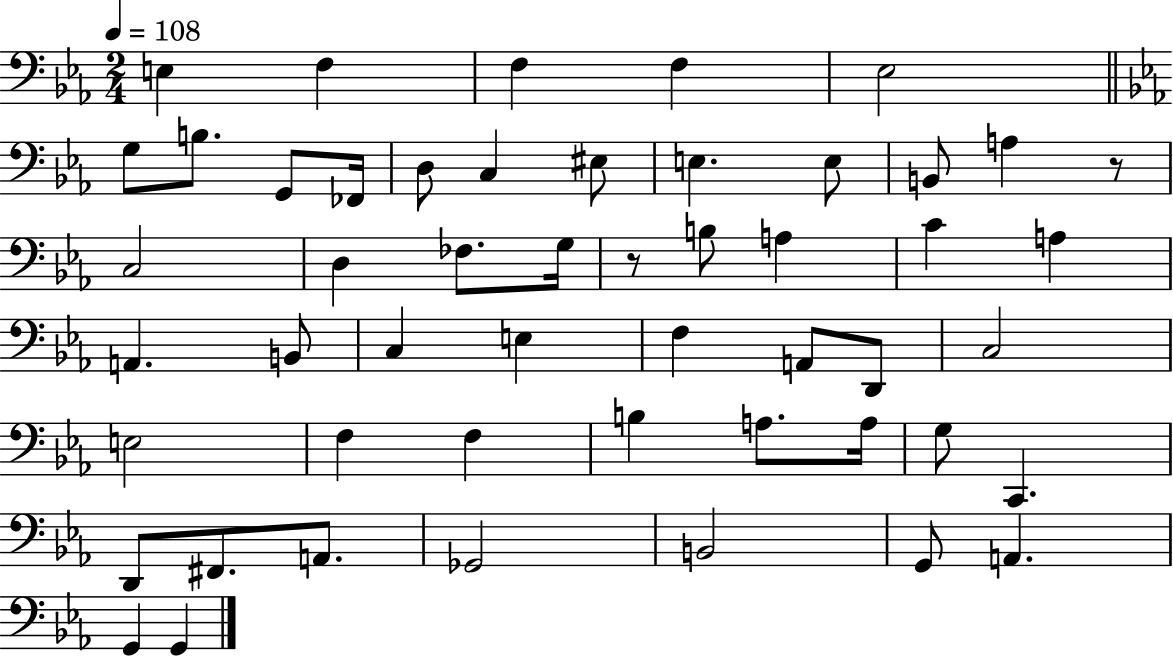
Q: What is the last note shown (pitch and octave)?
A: G2